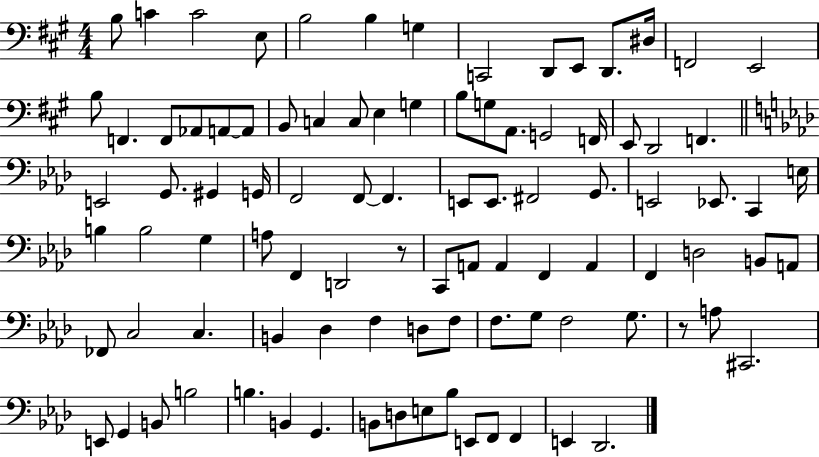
X:1
T:
M:4/4
L:1/8
K:A clef=bass
B, =C2 =C4 E, | B,4 B,2 =G,2 | =C,,4 D,, E,, D,,3/2 ^D,/2 | =F,,4 E,,4 |
B, =F,,3 =F,, _A,, =A,,- =A,, | B,, =C,2 =C, E,2 =G,2 | B, =G, A,,3/2 =G,,4 =F,,/2 | E,, D,,4 =F,,3 ||
K:Ab clef=bass
=E,,4 G,,3/2 ^G,,2 =G,,/2 | F,,4 F,,- F,,3 | =E,, =E,,3/2 ^F,,4 G,,3/2 | =E,,4 _E,,3/2 C,,2 =E,/2 |
=B,2 =B,4 G,2 | =A, F,,2 =D,,4 z | C,, =A,, =A,,2 F,,2 =A,,2 | F,,2 =D,4 =B,, =A,, |
_F,, C,4 C,3 | =B,,2 D,2 F,2 =D, F, | F,3/2 G, F,4 G,3/2 | z =A, ^C,,6 |
=E,, G,,2 =B,, =B,4 | =B,3 =B,,2 G,,3 | =B,, =D, =E, _B, =E,, F,, F,,2 | =E,,2 D,,6 |]